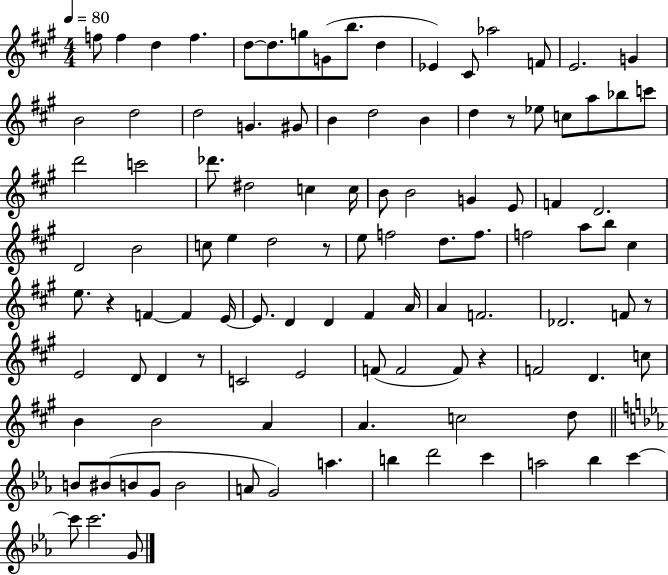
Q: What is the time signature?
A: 4/4